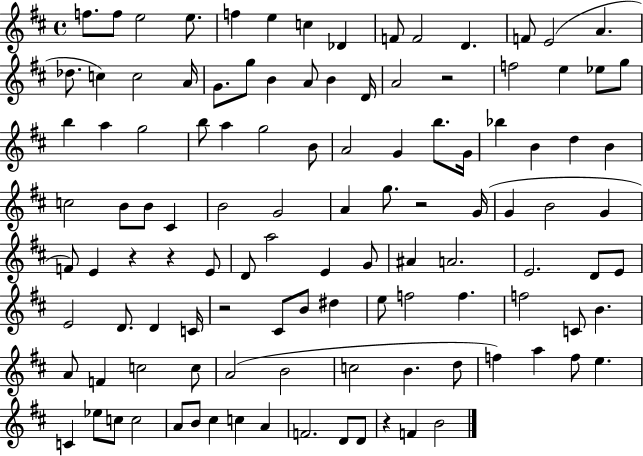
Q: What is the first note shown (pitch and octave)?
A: F5